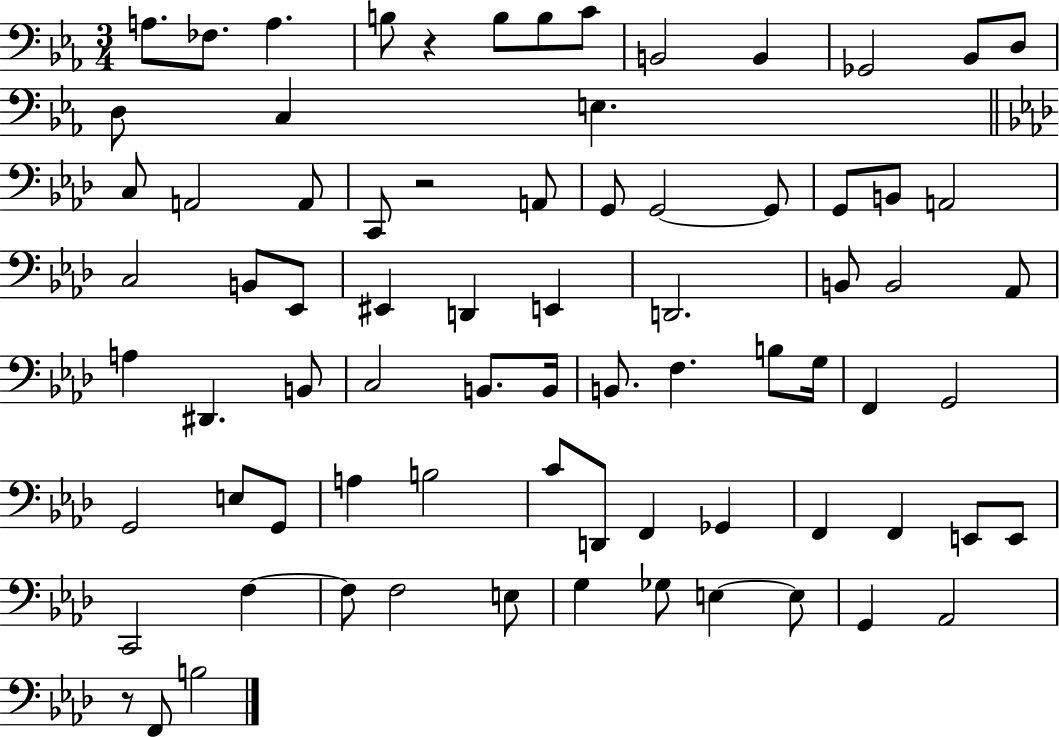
{
  \clef bass
  \numericTimeSignature
  \time 3/4
  \key ees \major
  a8. fes8. a4. | b8 r4 b8 b8 c'8 | b,2 b,4 | ges,2 bes,8 d8 | \break d8 c4 e4. | \bar "||" \break \key aes \major c8 a,2 a,8 | c,8 r2 a,8 | g,8 g,2~ g,8 | g,8 b,8 a,2 | \break c2 b,8 ees,8 | eis,4 d,4 e,4 | d,2. | b,8 b,2 aes,8 | \break a4 dis,4. b,8 | c2 b,8. b,16 | b,8. f4. b8 g16 | f,4 g,2 | \break g,2 e8 g,8 | a4 b2 | c'8 d,8 f,4 ges,4 | f,4 f,4 e,8 e,8 | \break c,2 f4~ | f8 f2 e8 | g4 ges8 e4~ e8 | g,4 aes,2 | \break r8 f,8 b2 | \bar "|."
}